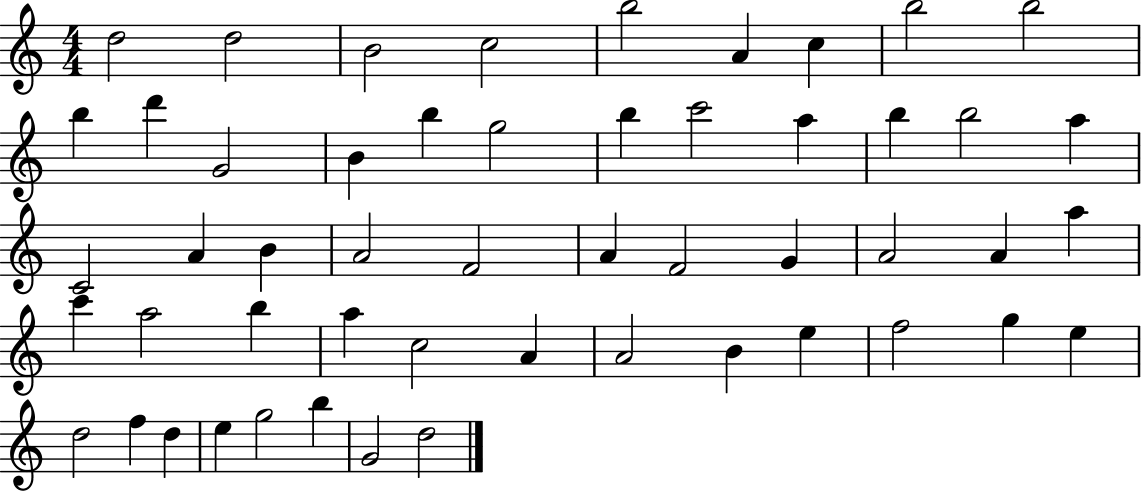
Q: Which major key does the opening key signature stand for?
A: C major